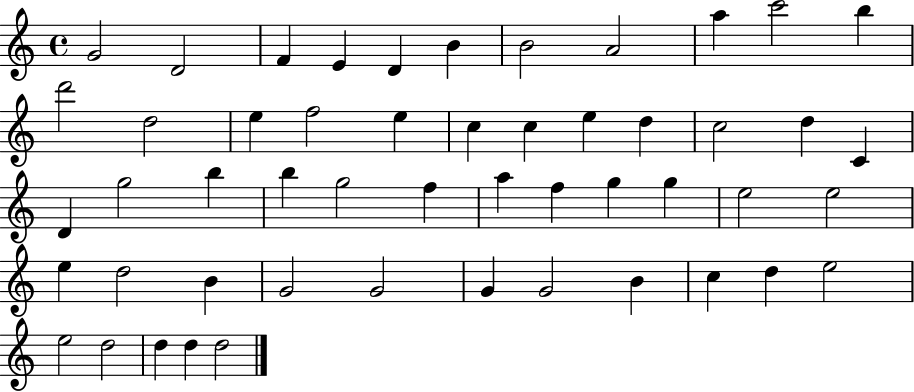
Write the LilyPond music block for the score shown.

{
  \clef treble
  \time 4/4
  \defaultTimeSignature
  \key c \major
  g'2 d'2 | f'4 e'4 d'4 b'4 | b'2 a'2 | a''4 c'''2 b''4 | \break d'''2 d''2 | e''4 f''2 e''4 | c''4 c''4 e''4 d''4 | c''2 d''4 c'4 | \break d'4 g''2 b''4 | b''4 g''2 f''4 | a''4 f''4 g''4 g''4 | e''2 e''2 | \break e''4 d''2 b'4 | g'2 g'2 | g'4 g'2 b'4 | c''4 d''4 e''2 | \break e''2 d''2 | d''4 d''4 d''2 | \bar "|."
}